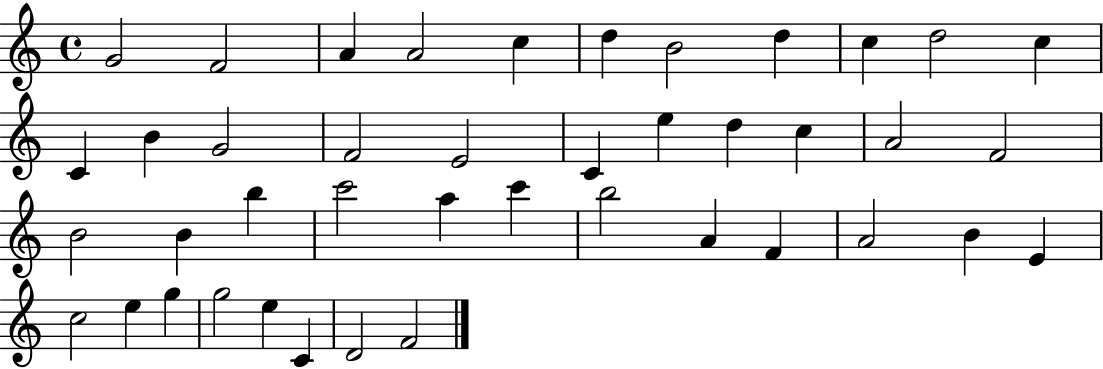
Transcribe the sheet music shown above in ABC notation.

X:1
T:
M:C
L:1/8
K:C
G4 F4 | A2 A4 c2 | d2 B4 d2 | c2 d4 c2 |
C2 B2 G4 | F4 E4 | C2 e2 d2 c2 | A4 F4 |
B4 B2 b2 | c'4 a2 c'2 | b4 A2 F2 | A4 B2 E2 |
c4 e2 g2 | g4 e2 C2 | D4 F4 |]